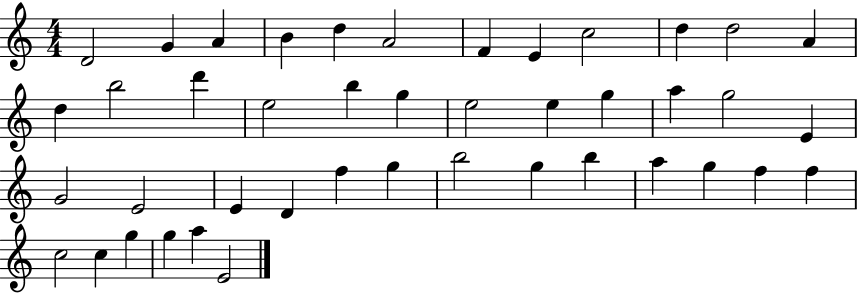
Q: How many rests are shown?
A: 0